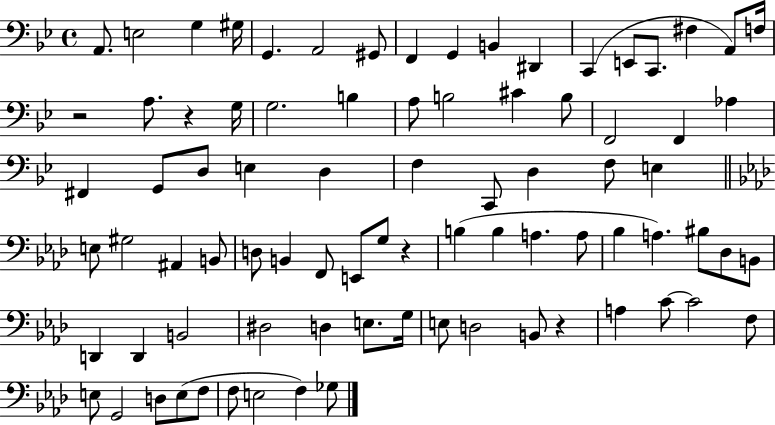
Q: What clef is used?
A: bass